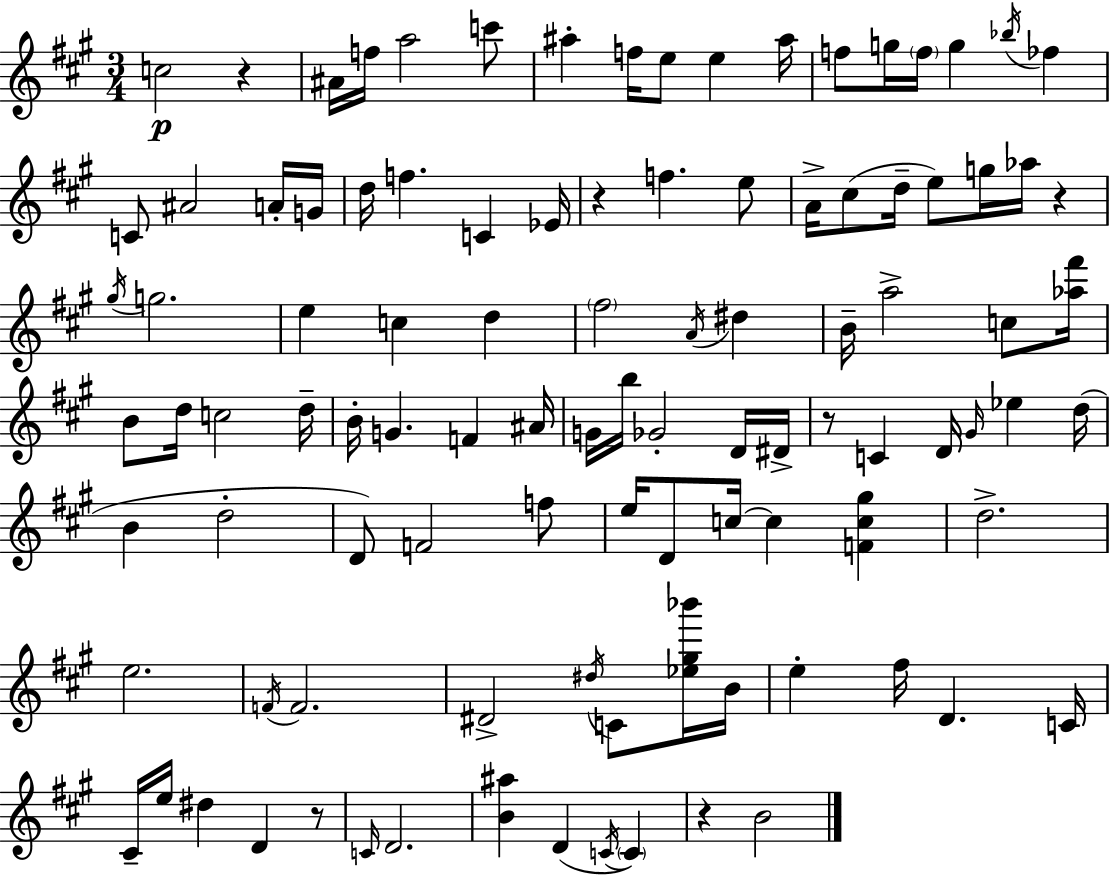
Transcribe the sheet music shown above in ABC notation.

X:1
T:
M:3/4
L:1/8
K:A
!p!=c4 z2 | ^A/2 =f/2 =a4 =c' | .^a2 =f/2 e e2 ^a/2 | =f =g/2 =f/2 =g2 {/_b/2} _f2 |
=C ^A4 .=A/2 =G/2 | d/2 =f3 =C2 _E/2 | z2 =f3 e | !accent!A/2 (c !tenuto!d/2 e) =g/2 _a/2 z2 |
{/g/2} =g6 | e2 =c2 d2 | f4 {/A/2} ^d2 | !tenuto!B/2 !accent!a4 =c [_af']/2 |
B d/2 =c4 !tenuto!d/2 | .B/2 =G3 =F2 ^A/2 | =G/2 b/2 ._G4 D/2 !accent!^D/2 | z =C2 D/2 {G/2} _e2 (d/2 |
B2 .d4 | D) =F4 =f | e/2 D =c/2- =c2 [=F=cg]2 | !accent!d6 |
e6 | {/=F/2} =F6 | !accent!^D4 {/^d/2} =C [_eg_b']/2 =B/2 | .e2 f/2 D3 =C/2 |
!tenuto!C/2 e/2 ^d2 =D2 z | {=C/2} D6 | [B^a]2 (D2 {/=C/2} =C2) | z2 B4 |]